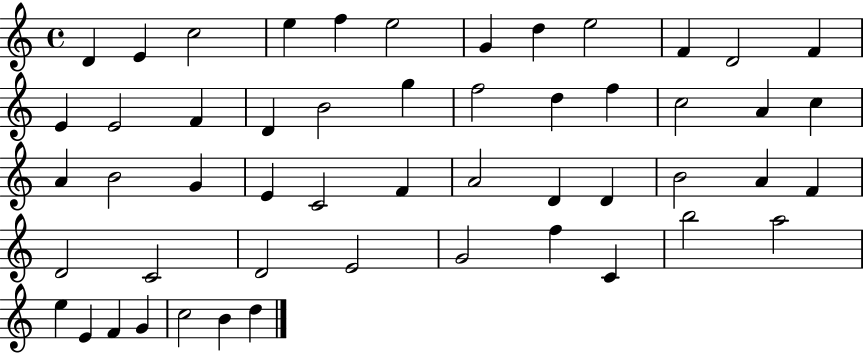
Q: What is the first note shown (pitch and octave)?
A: D4